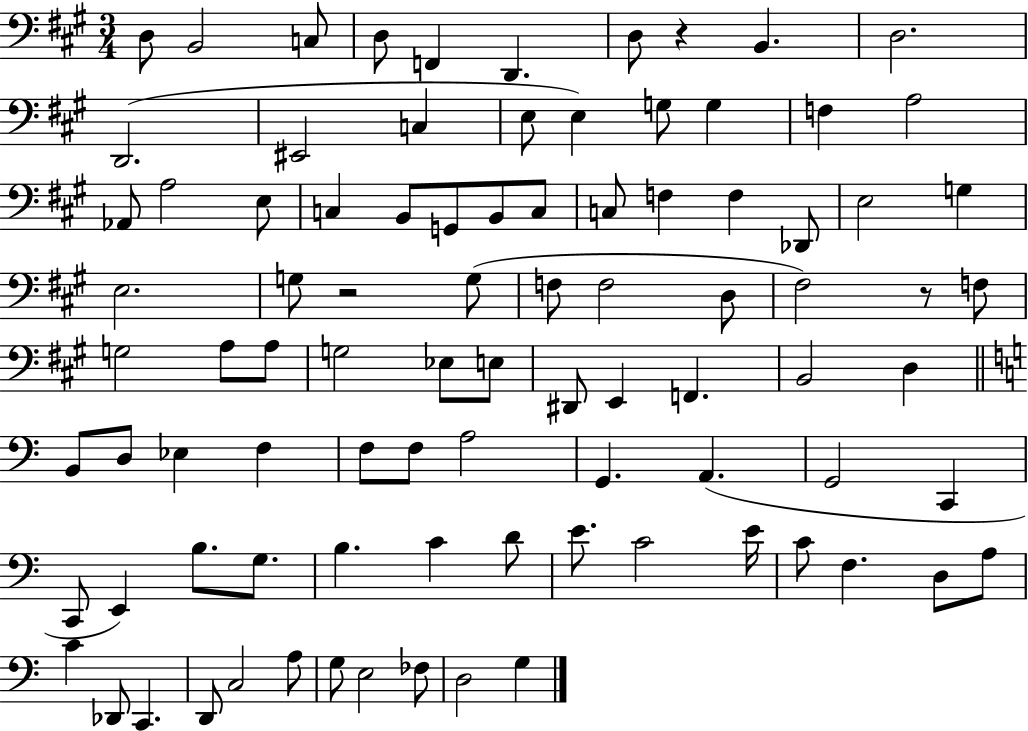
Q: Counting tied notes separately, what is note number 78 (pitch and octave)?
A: Db2